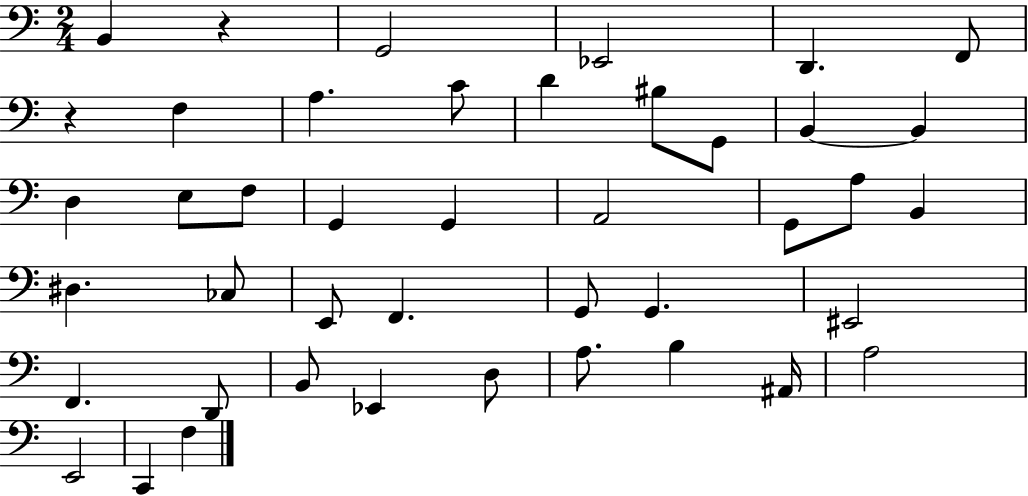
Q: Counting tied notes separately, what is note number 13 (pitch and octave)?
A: B2